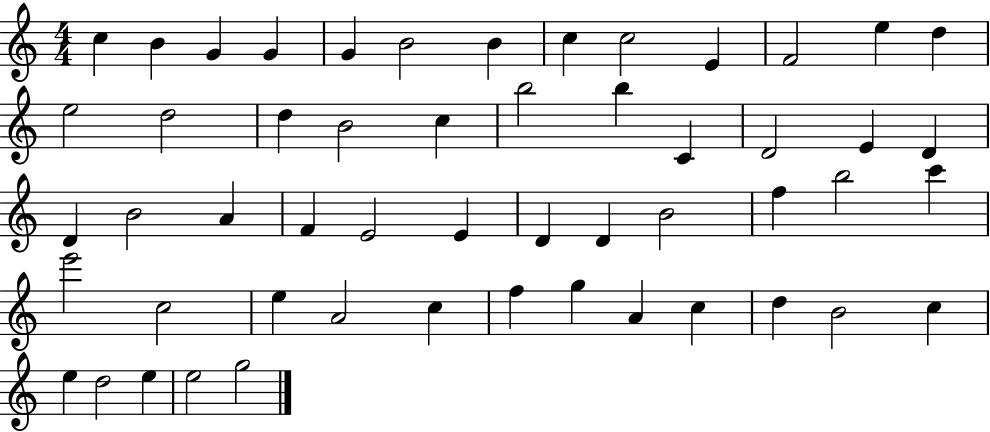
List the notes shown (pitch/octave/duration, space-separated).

C5/q B4/q G4/q G4/q G4/q B4/h B4/q C5/q C5/h E4/q F4/h E5/q D5/q E5/h D5/h D5/q B4/h C5/q B5/h B5/q C4/q D4/h E4/q D4/q D4/q B4/h A4/q F4/q E4/h E4/q D4/q D4/q B4/h F5/q B5/h C6/q E6/h C5/h E5/q A4/h C5/q F5/q G5/q A4/q C5/q D5/q B4/h C5/q E5/q D5/h E5/q E5/h G5/h